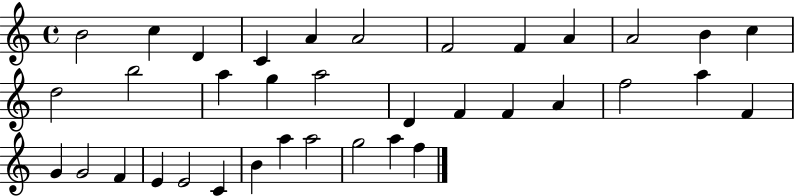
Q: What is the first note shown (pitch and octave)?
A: B4